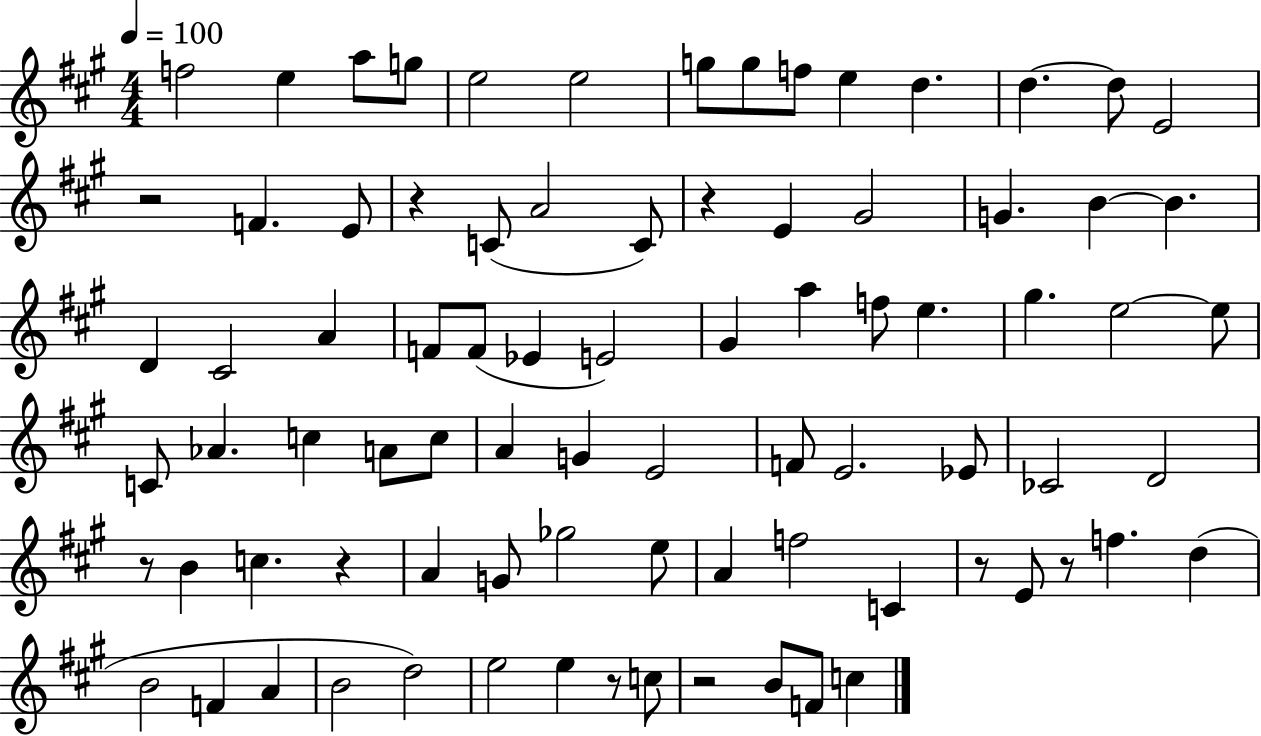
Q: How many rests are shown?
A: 9